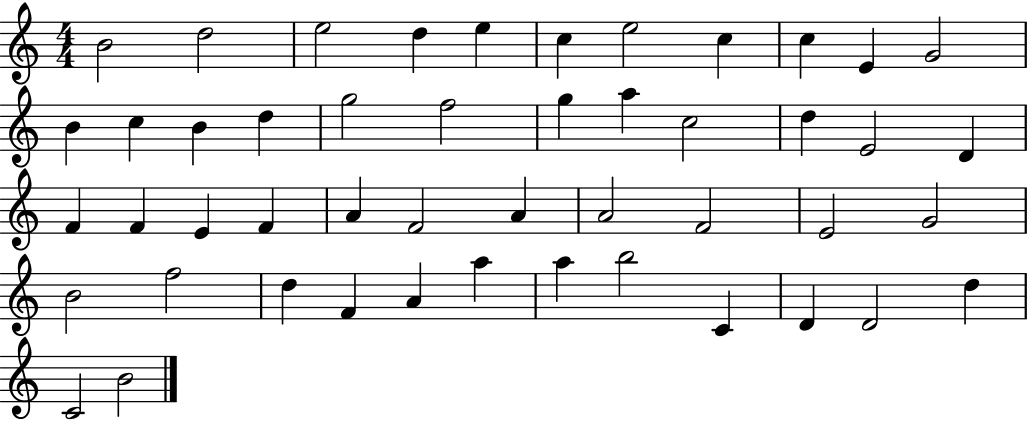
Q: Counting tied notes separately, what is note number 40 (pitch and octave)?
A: A5